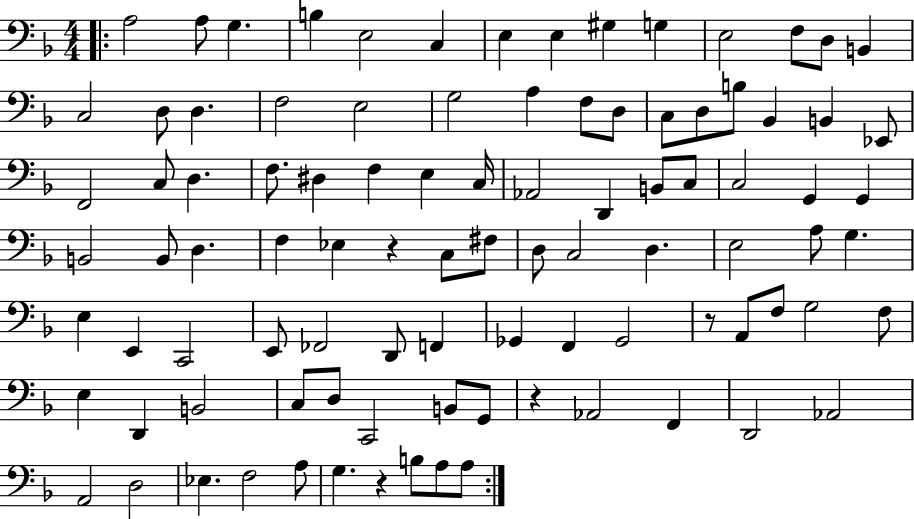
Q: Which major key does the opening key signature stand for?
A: F major